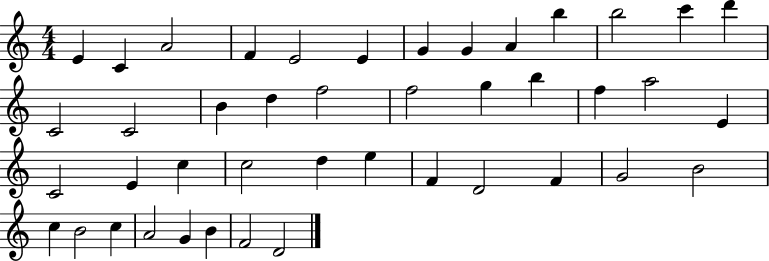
E4/q C4/q A4/h F4/q E4/h E4/q G4/q G4/q A4/q B5/q B5/h C6/q D6/q C4/h C4/h B4/q D5/q F5/h F5/h G5/q B5/q F5/q A5/h E4/q C4/h E4/q C5/q C5/h D5/q E5/q F4/q D4/h F4/q G4/h B4/h C5/q B4/h C5/q A4/h G4/q B4/q F4/h D4/h